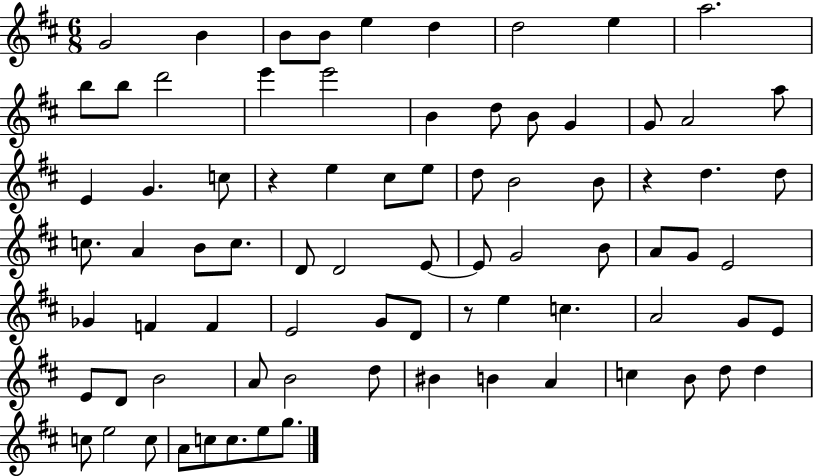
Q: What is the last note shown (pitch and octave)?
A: G5